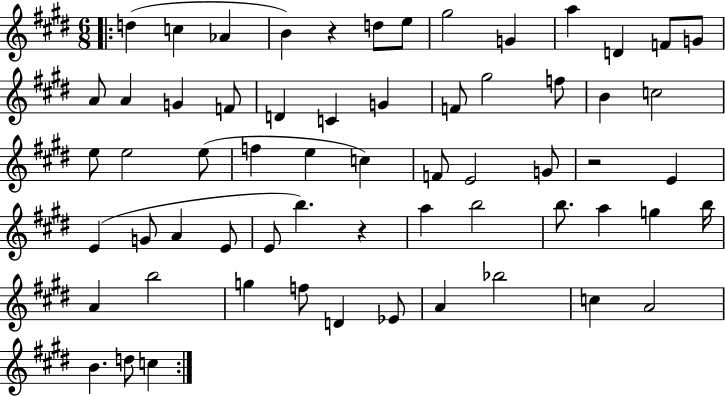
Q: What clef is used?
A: treble